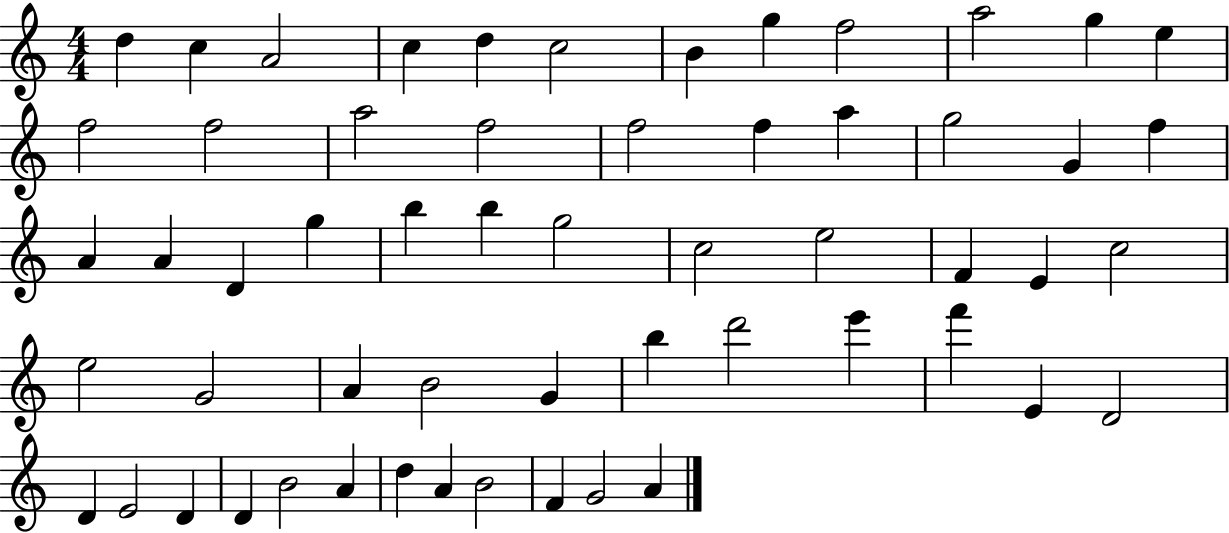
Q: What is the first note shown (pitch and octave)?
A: D5